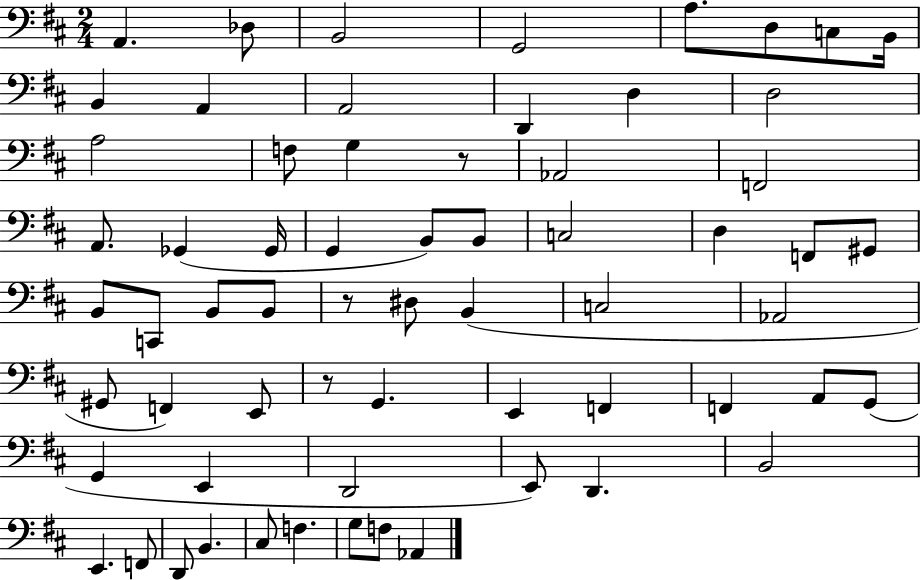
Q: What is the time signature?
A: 2/4